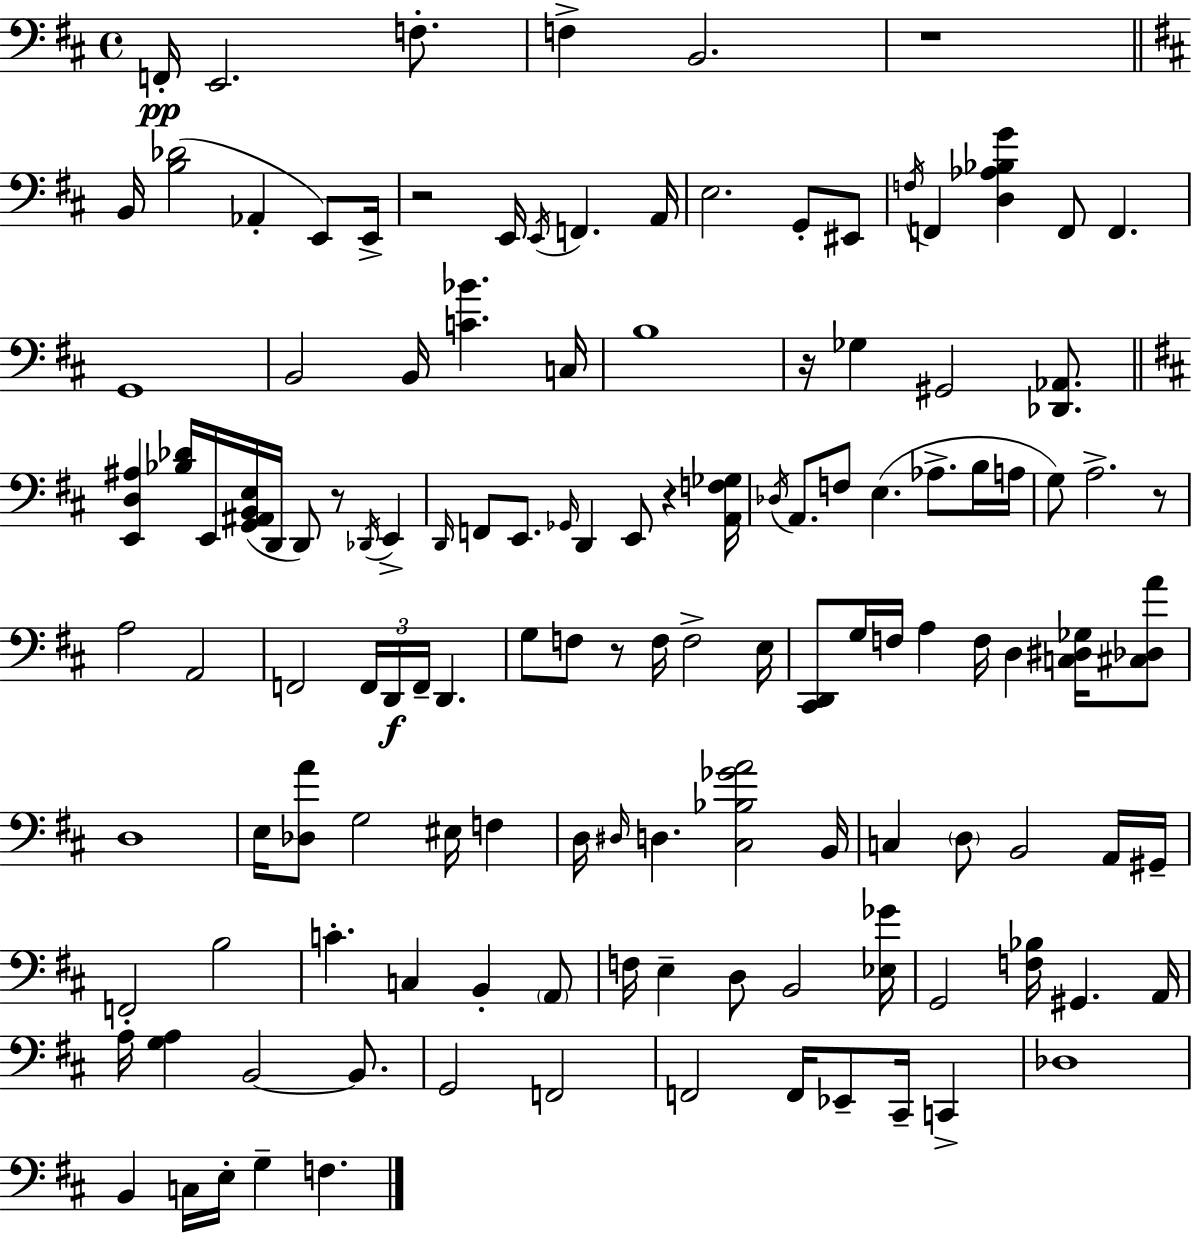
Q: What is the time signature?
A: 4/4